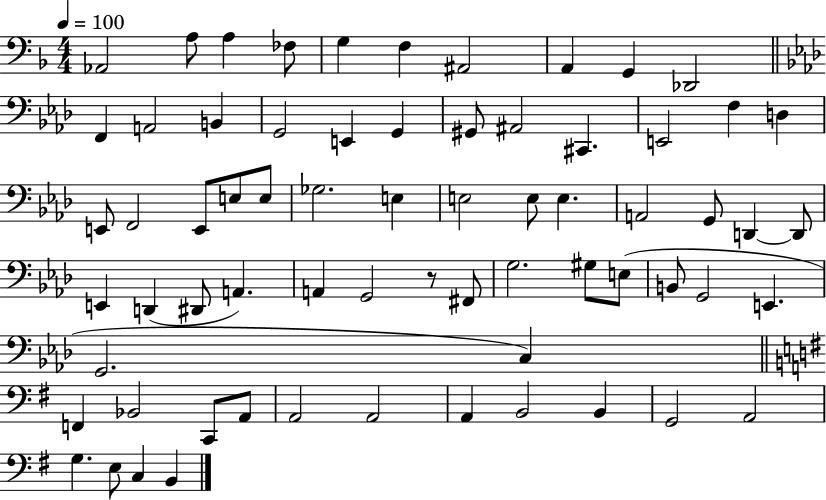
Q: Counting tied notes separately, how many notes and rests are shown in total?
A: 67